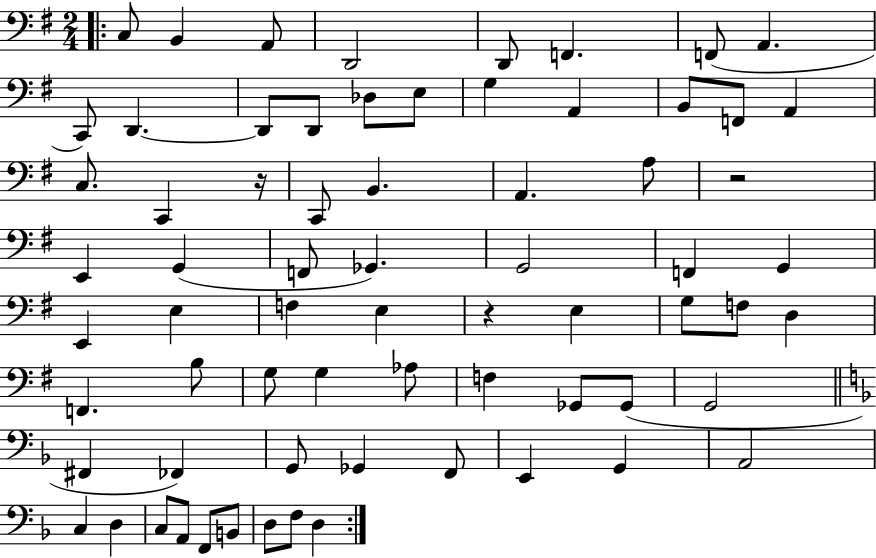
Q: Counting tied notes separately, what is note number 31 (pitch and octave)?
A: F2